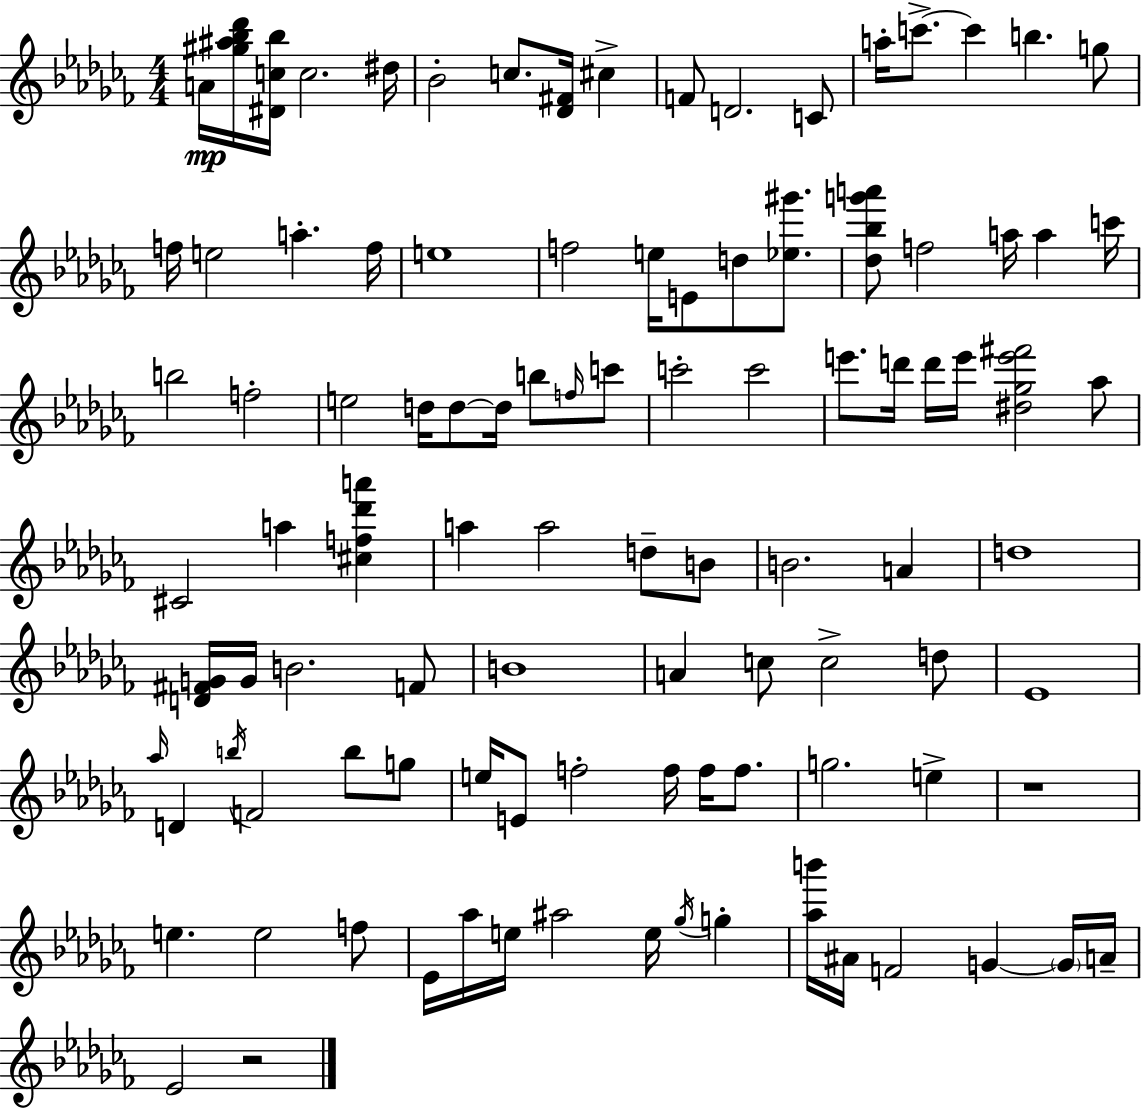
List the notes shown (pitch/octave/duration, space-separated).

A4/s [G#5,A#5,Bb5,Db6]/s [D#4,C5,Bb5]/s C5/h. D#5/s Bb4/h C5/e. [Db4,F#4]/s C#5/q F4/e D4/h. C4/e A5/s C6/e. C6/q B5/q. G5/e F5/s E5/h A5/q. F5/s E5/w F5/h E5/s E4/e D5/e [Eb5,G#6]/e. [Db5,Bb5,G6,A6]/e F5/h A5/s A5/q C6/s B5/h F5/h E5/h D5/s D5/e D5/s B5/e {F5/s} C6/e C6/h C6/h E6/e. D6/s D6/s E6/s [D#5,Gb5,E6,F#6]/h Ab5/e C#4/h A5/q [C#5,F5,Db6,A6]/q A5/q A5/h D5/e B4/e B4/h. A4/q D5/w [D4,F#4,G4]/s G4/s B4/h. F4/e B4/w A4/q C5/e C5/h D5/e Eb4/w {Ab5/s} D4/q {B5/s} F4/h B5/e G5/e E5/s E4/e F5/h F5/s F5/s F5/e. G5/h. E5/q R/w E5/q. E5/h F5/e Eb4/s Ab5/s E5/s A#5/h E5/s {Gb5/s} G5/q [Ab5,B6]/s A#4/s F4/h G4/q G4/s A4/s Eb4/h R/h